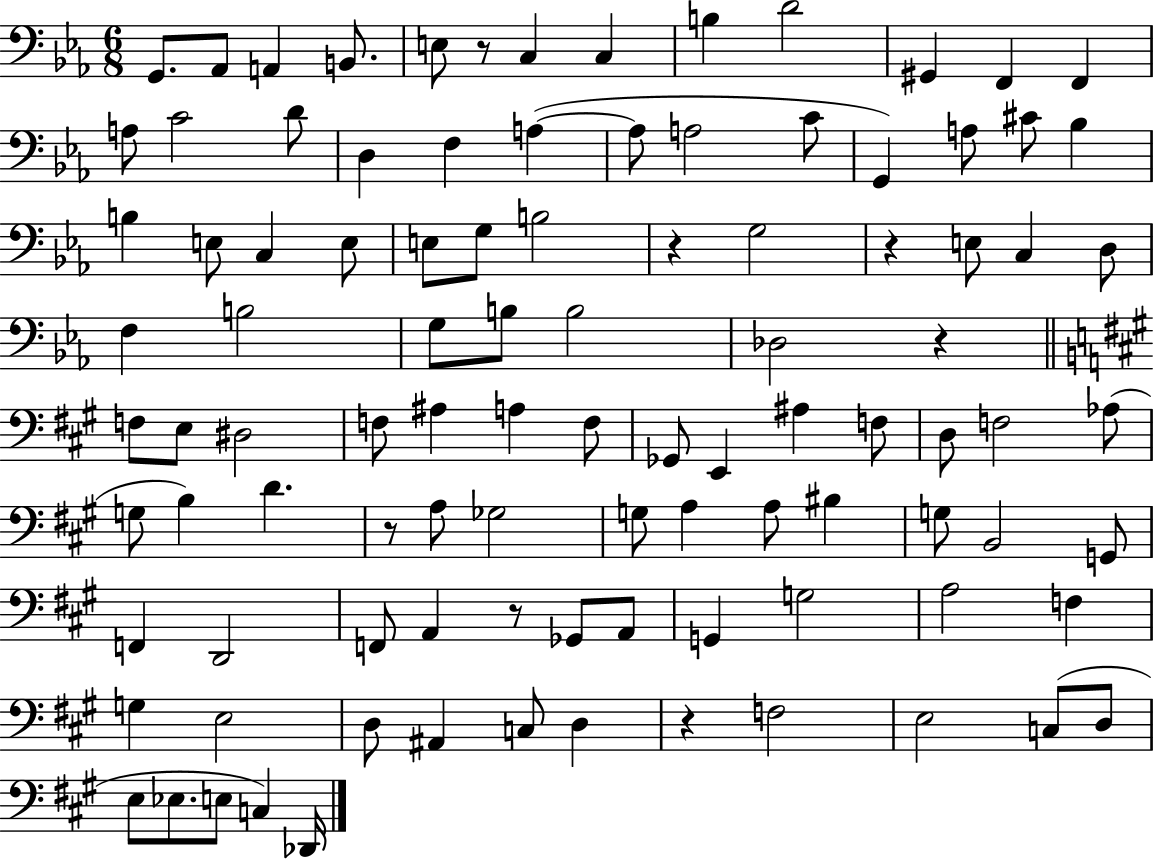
X:1
T:
M:6/8
L:1/8
K:Eb clef=bass
G,,3/2 A,, =A,,2 =B,,3/2 | =E, z C,2 C,2 | =B,2 D4 | ^G,,2 F,,2 F,,2 |
=A, C4 D | D,2 F,2 (=A,2- | =A, =A,4 C | G,,2) =A, ^C B,2 |
=B,2 =E, C,2 =E, | =E, G, =B,4 | z2 G,4 | z2 =E, C,2 D, |
F,2 =B,4 | G, =B, =B,4 | _D,4 z2 ||
K:A clef=bass
=F, E, ^D,4 | =F, ^A,2 =A,2 =F, | _G,, E,,2 ^A,2 =F, | D, =F,4 (_A, |
=G, B,2) D3 | z A, _G,4 | =G, A,2 A, ^B,2 | =G, B,,4 =G,, |
=F,,2 D,,4 | =F,, A,,2 z _G,, A,, | =G,,2 =G,4 | A,4 =F,2 |
=G,2 E,4 | D, ^A,,2 =C, D,2 | z2 =F,4 | E,4 (=C, D, |
E, _E,3/2 =E, =C,2) _D,,/2 |]